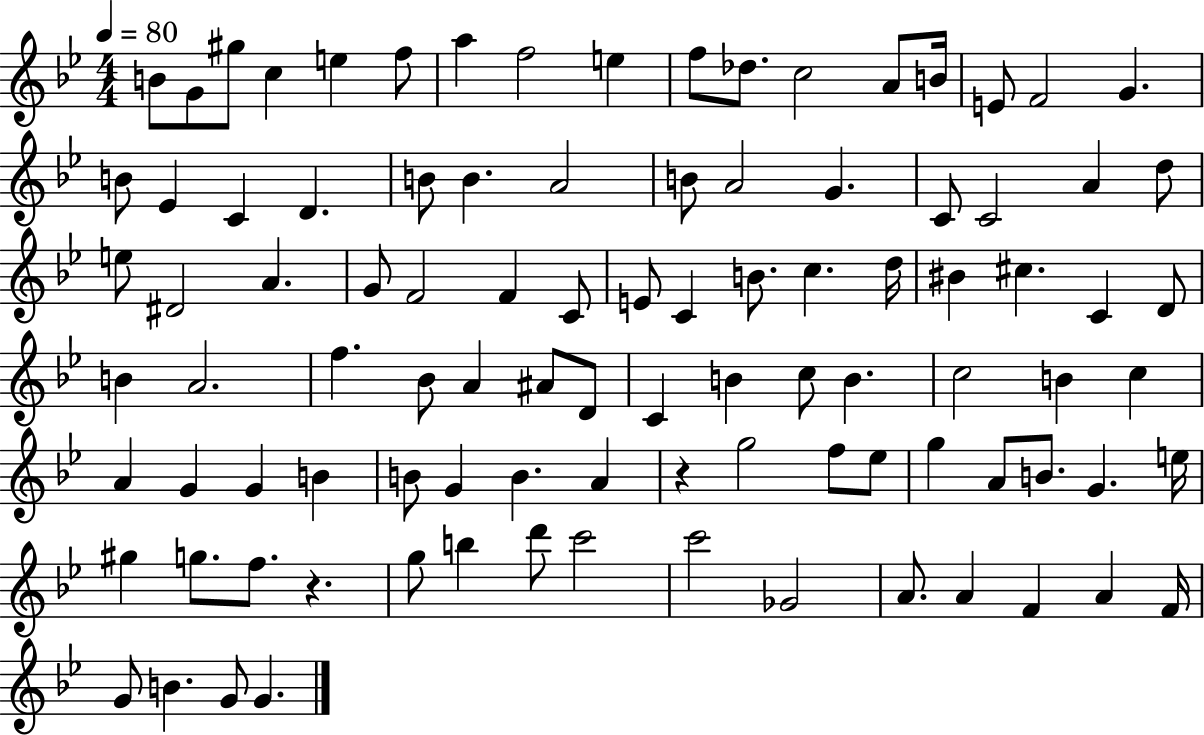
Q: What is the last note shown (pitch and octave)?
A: G4